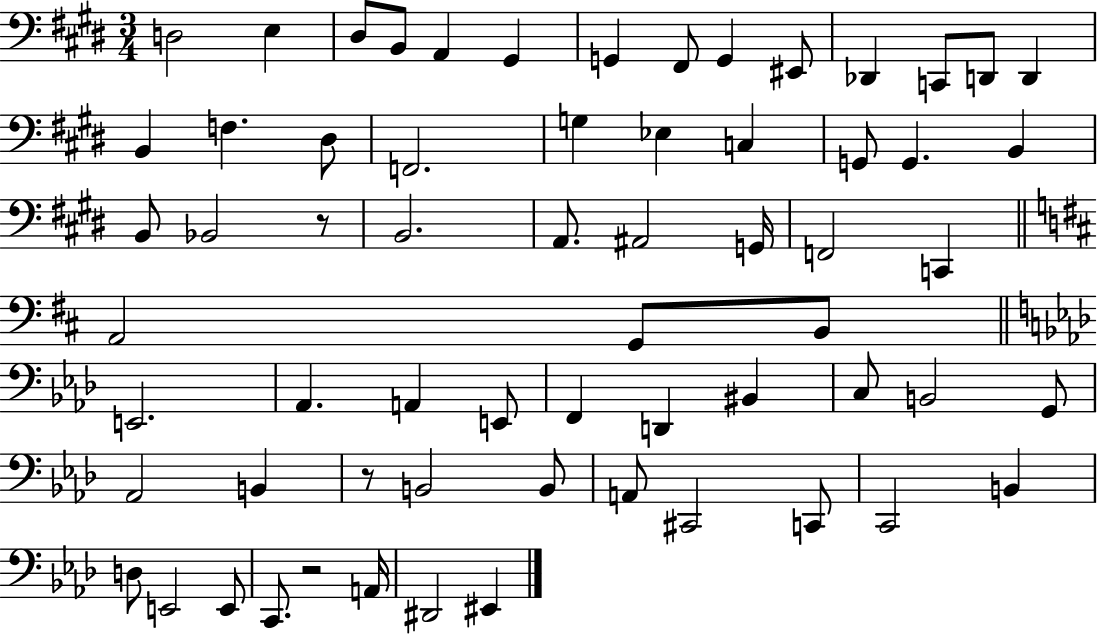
D3/h E3/q D#3/e B2/e A2/q G#2/q G2/q F#2/e G2/q E#2/e Db2/q C2/e D2/e D2/q B2/q F3/q. D#3/e F2/h. G3/q Eb3/q C3/q G2/e G2/q. B2/q B2/e Bb2/h R/e B2/h. A2/e. A#2/h G2/s F2/h C2/q A2/h G2/e B2/e E2/h. Ab2/q. A2/q E2/e F2/q D2/q B#2/q C3/e B2/h G2/e Ab2/h B2/q R/e B2/h B2/e A2/e C#2/h C2/e C2/h B2/q D3/e E2/h E2/e C2/e. R/h A2/s D#2/h E#2/q